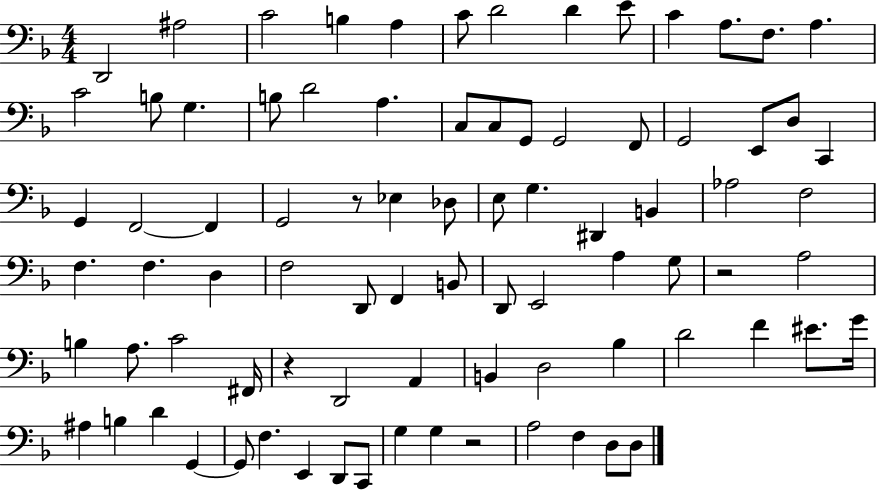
{
  \clef bass
  \numericTimeSignature
  \time 4/4
  \key f \major
  d,2 ais2 | c'2 b4 a4 | c'8 d'2 d'4 e'8 | c'4 a8. f8. a4. | \break c'2 b8 g4. | b8 d'2 a4. | c8 c8 g,8 g,2 f,8 | g,2 e,8 d8 c,4 | \break g,4 f,2~ f,4 | g,2 r8 ees4 des8 | e8 g4. dis,4 b,4 | aes2 f2 | \break f4. f4. d4 | f2 d,8 f,4 b,8 | d,8 e,2 a4 g8 | r2 a2 | \break b4 a8. c'2 fis,16 | r4 d,2 a,4 | b,4 d2 bes4 | d'2 f'4 eis'8. g'16 | \break ais4 b4 d'4 g,4~ | g,8 f4. e,4 d,8 c,8 | g4 g4 r2 | a2 f4 d8 d8 | \break \bar "|."
}